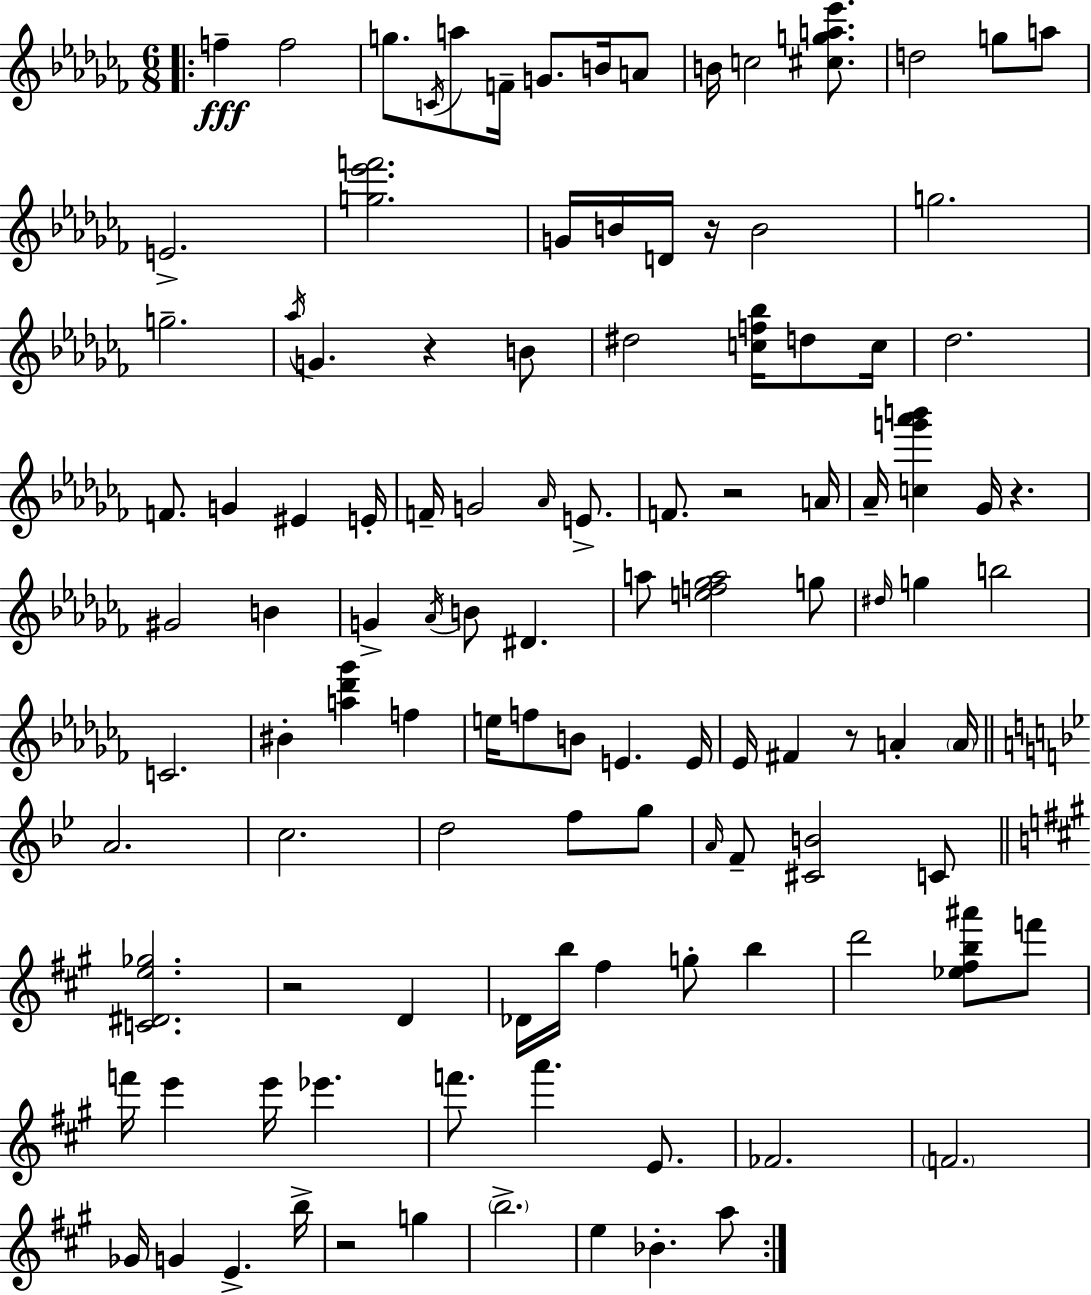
F5/q F5/h G5/e. {C4/s} A5/e F4/s G4/e. B4/s A4/e B4/s C5/h [C#5,G5,A5,Eb6]/e. D5/h G5/e A5/e E4/h. [G5,Eb6,F6]/h. G4/s B4/s D4/s R/s B4/h G5/h. G5/h. {Ab5/s} G4/q. R/q B4/e D#5/h [C5,F5,Bb5]/s D5/e C5/s Db5/h. F4/e. G4/q E#4/q E4/s F4/s G4/h {Ab4/s} E4/e. F4/e. R/h A4/s Ab4/s [C5,G6,Ab6,B6]/q Gb4/s R/q. G#4/h B4/q G4/q {Ab4/s} B4/e D#4/q. A5/e [E5,F5,Gb5,A5]/h G5/e {D#5/s} G5/q B5/h C4/h. B#4/q [A5,Db6,Gb6]/q F5/q E5/s F5/e B4/e E4/q. E4/s Eb4/s F#4/q R/e A4/q A4/s A4/h. C5/h. D5/h F5/e G5/e {A4/s} F4/e [C#4,B4]/h C4/e [C4,D#4,E5,Gb5]/h. R/h D4/q Db4/s B5/s F#5/q G5/e B5/q D6/h [Eb5,F#5,B5,A#6]/e F6/e F6/s E6/q E6/s Eb6/q. F6/e. A6/q. E4/e. Fb4/h. F4/h. Gb4/s G4/q E4/q. B5/s R/h G5/q B5/h. E5/q Bb4/q. A5/e